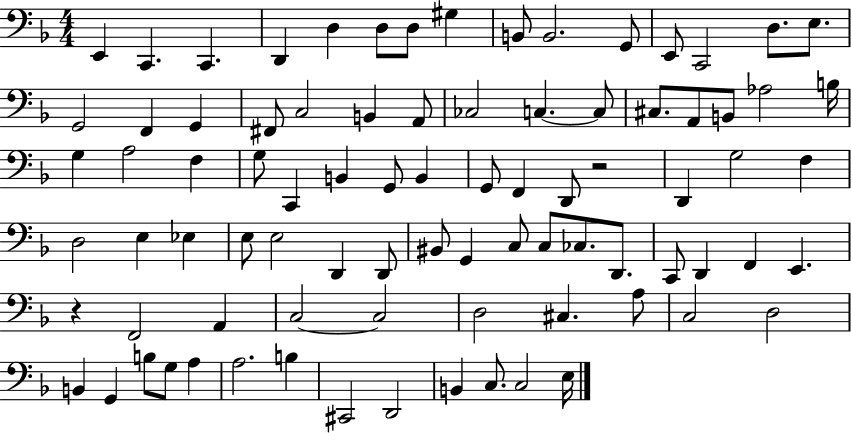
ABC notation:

X:1
T:
M:4/4
L:1/8
K:F clef=bass
E,,2 C,,3 C,,3 | D,,2 D,2 D, D, ^G,2 | =B,, =B,,6 G,, | E,, C,,4 D,3/2 E,3/2 |
G,,4 F,,2 G,,2 | ^F,, C,4 =B,,2 A,, | _C,4 =C,3- =C, | ^C,3/2 A,, =B,, _A,4 =B,/2 |
G,2 A,4 F,2 | G, C,,2 =B,,2 G,, =B,,2 | G,, F,,2 D,, z4 | D,,2 G,4 F,2 |
D,4 E,2 _E,2 | E, E,4 D,,2 D,, | ^B,, G,,2 C, C, _C,3/2 D,,3/2 | C,, D,,2 F,,2 E,,3 |
z2 F,,4 A,,2 | C,4- C,4 | D,4 ^C,3 A, | C,4 D,4 |
=B,,2 G,,2 =B, G, A,2 | A,6 =B,2 | ^C,,4 D,,4 | =B,,2 C,3/2 C,4 E,/2 |]